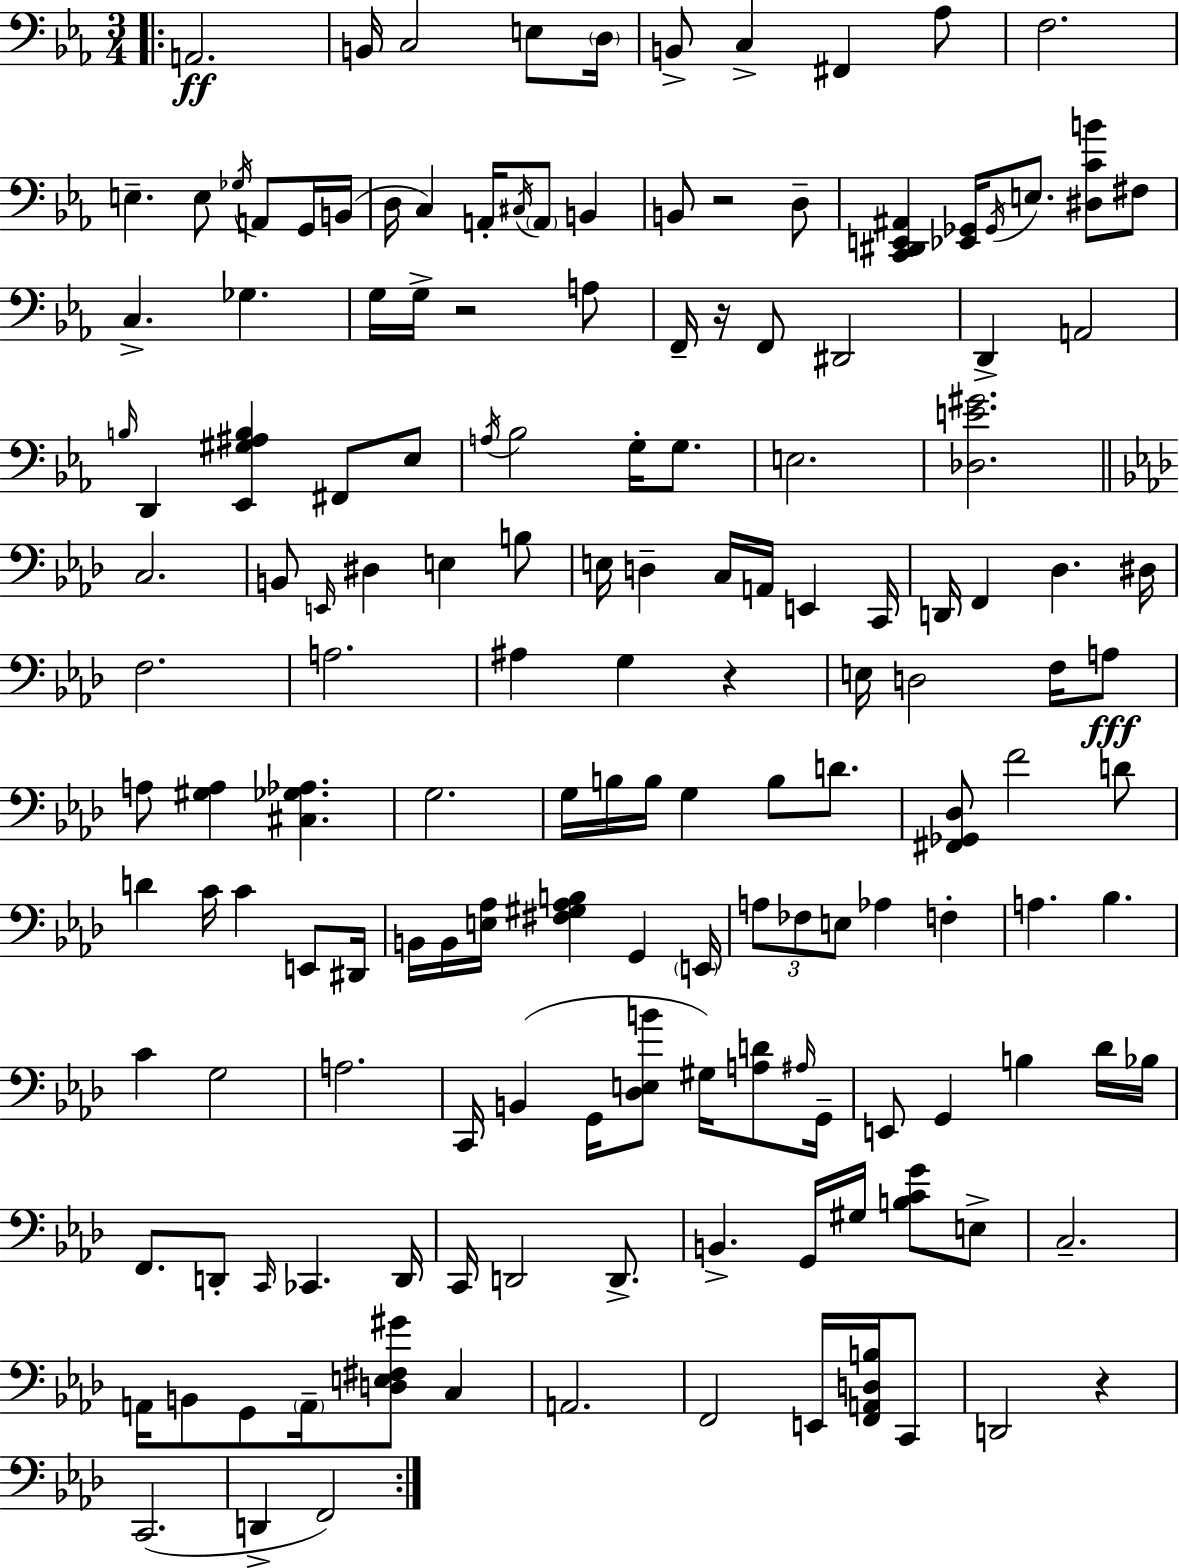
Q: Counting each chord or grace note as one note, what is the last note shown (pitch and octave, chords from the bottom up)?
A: F2